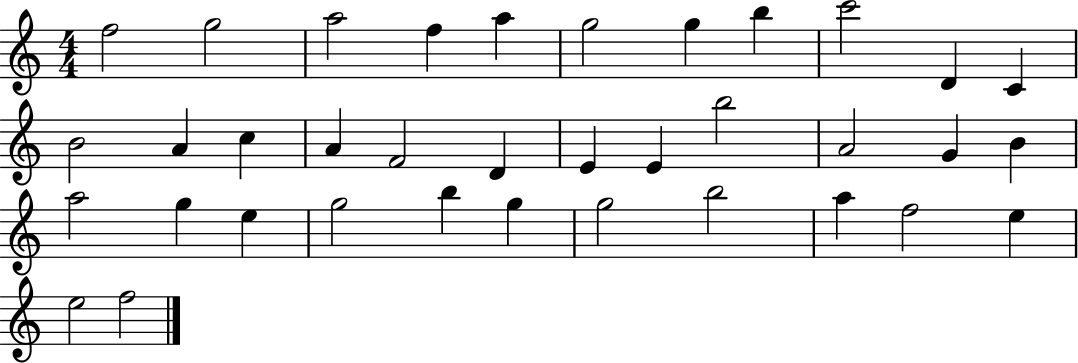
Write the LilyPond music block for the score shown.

{
  \clef treble
  \numericTimeSignature
  \time 4/4
  \key c \major
  f''2 g''2 | a''2 f''4 a''4 | g''2 g''4 b''4 | c'''2 d'4 c'4 | \break b'2 a'4 c''4 | a'4 f'2 d'4 | e'4 e'4 b''2 | a'2 g'4 b'4 | \break a''2 g''4 e''4 | g''2 b''4 g''4 | g''2 b''2 | a''4 f''2 e''4 | \break e''2 f''2 | \bar "|."
}